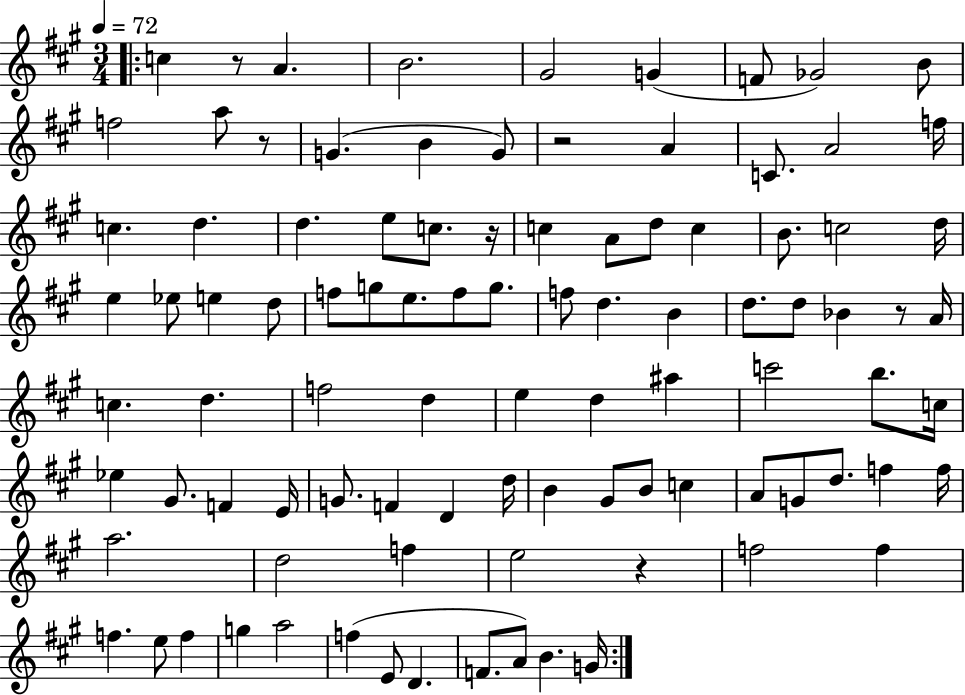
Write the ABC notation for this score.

X:1
T:
M:3/4
L:1/8
Q:1/4=72
K:A
|: =c2 z A3 | B6 | G4 (=G2 | =F _G4) B |
=f4 a z | (=G3 B2 =G) | z4 A2 | =C3/2 A4 =f/2 |
=c3 d3 | d3 e =c3/2 z/2 | =c2 A d =c2 | B3/2 =c4 d/2 |
e2 _e =e2 d | =f =g e3/2 =f =g3/2 | =f d3 B2 | d3/2 d _B2 z A/2 |
=c3 d3 | =f4 d2 | e2 d2 ^a2 | =c'4 b3/2 =c/2 |
_e2 G3/2 =F2 =E/2 | =G3/2 =F2 D2 d/2 | B2 G B =c2 | A =G d3/2 =f2 =f/2 |
a6 | d4 =f2 | e4 z2 | =f4 =f2 |
=f3 e =f2 | =g2 a4 | (=f2 E D3 | =F3/2 A) B3 =G/2 :|